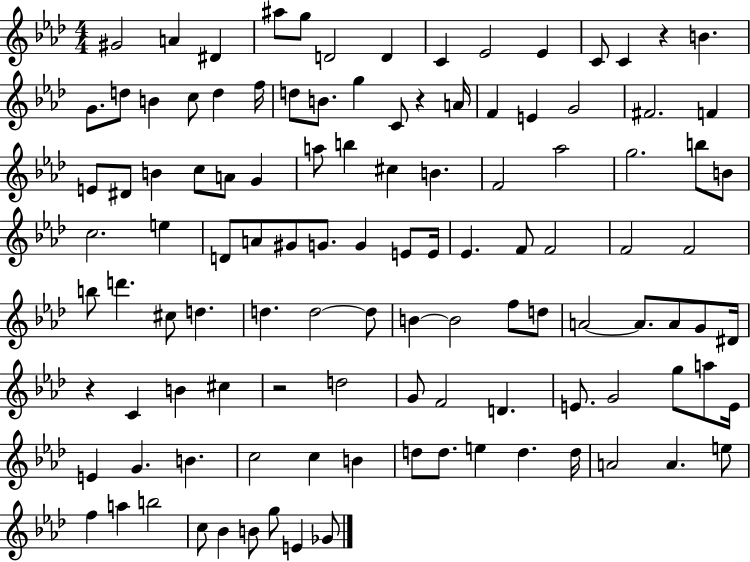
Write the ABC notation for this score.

X:1
T:
M:4/4
L:1/8
K:Ab
^G4 =A2 ^D2 | ^a g =D4 =D2 | C2 E4 E2 | C C2 z2 =B3 |
G3/2 =d =B2 c =d2 f/2 | =d =B3/2 g2 C z2 =A/2 | F2 =E2 G4 | ^F6 =F2 |
=E ^D =B2 c =A G2 | =a =b2 ^c2 =B3 | F4 a4 | g6 =b =B |
c6 =e2 | =D =A ^G =G3/2 =G2 =E =E/2 | E3 F F4 | F4 F4 |
=b =d'3 ^c =d3 | =d3 =d4- =d | =B2- =B4 f =d | =A4- =A3/2 =A G ^D/2 |
z2 C2 =B2 ^c2 | z4 =d4 | G F4 =D3 | =E3/2 G4 g =a =E/2 |
=E2 G3 =B3 | c4 c2 =B2 | =d =d3/2 =e2 =d3 =d/2 | =A4 =A3 =e |
f2 =a2 =b4 | c B2 =B g =E2 _G |]